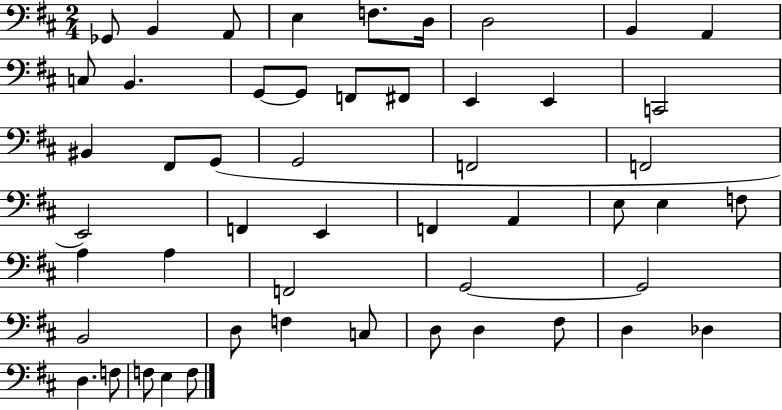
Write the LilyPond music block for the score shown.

{
  \clef bass
  \numericTimeSignature
  \time 2/4
  \key d \major
  ges,8 b,4 a,8 | e4 f8. d16 | d2 | b,4 a,4 | \break c8 b,4. | g,8~ g,8 f,8 fis,8 | e,4 e,4 | c,2 | \break bis,4 fis,8 g,8( | g,2 | f,2 | f,2 | \break e,2) | f,4 e,4 | f,4 a,4 | e8 e4 f8 | \break a4 a4 | f,2 | g,2~ | g,2 | \break b,2 | d8 f4 c8 | d8 d4 fis8 | d4 des4 | \break d4. f8 | f8 e4 f8 | \bar "|."
}